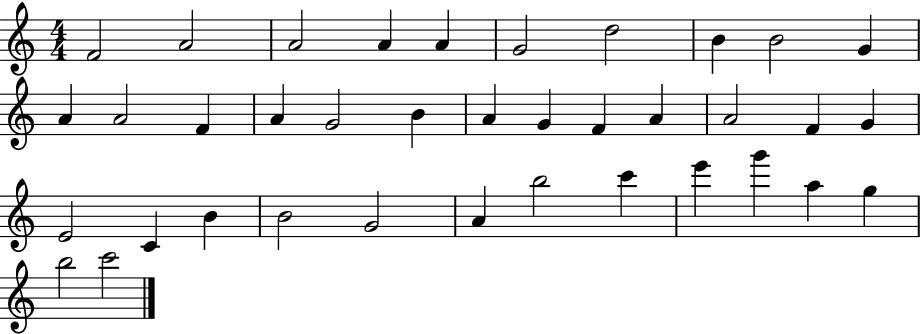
F4/h A4/h A4/h A4/q A4/q G4/h D5/h B4/q B4/h G4/q A4/q A4/h F4/q A4/q G4/h B4/q A4/q G4/q F4/q A4/q A4/h F4/q G4/q E4/h C4/q B4/q B4/h G4/h A4/q B5/h C6/q E6/q G6/q A5/q G5/q B5/h C6/h